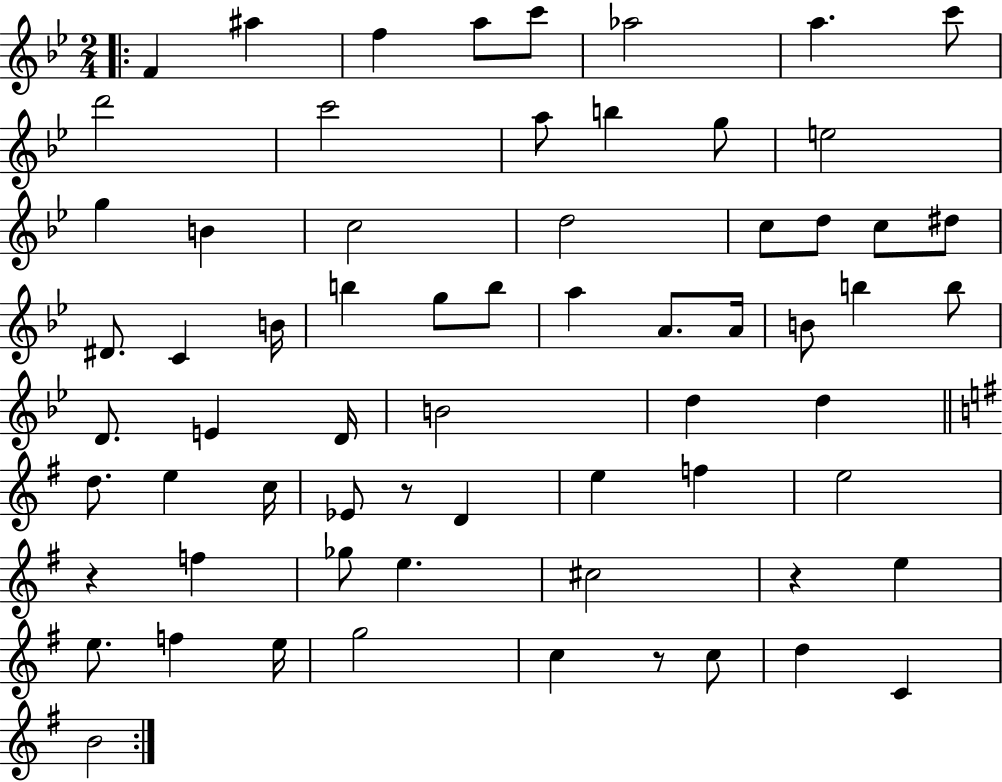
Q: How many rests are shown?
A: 4